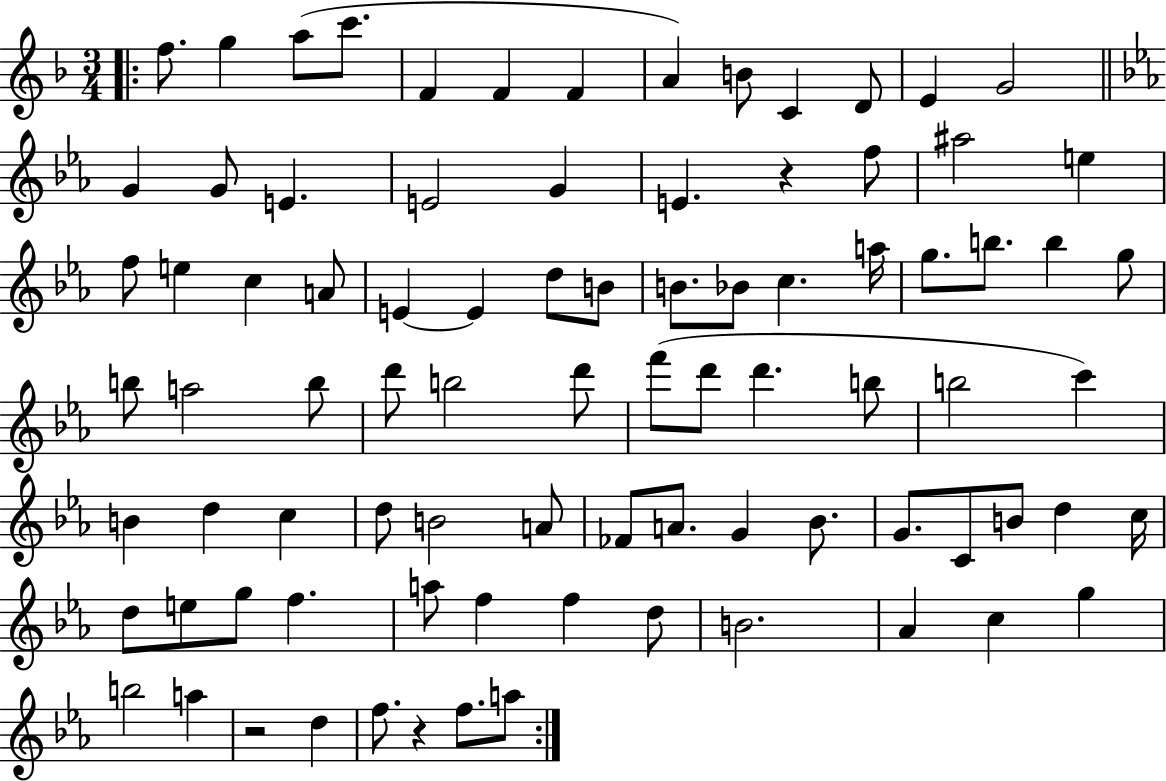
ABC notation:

X:1
T:
M:3/4
L:1/8
K:F
|: f3/2 g2 (a c'3/2 | F2 F2 F2 | A2) =B C2 D | E2 G4 ||
K:Cm
G2 G =E3 | =E4 G2 | =E3 z2 f | ^a4 =e2 |
f =e2 c2 =A | =E2- =E2 d =B | =B3/2 _B c3 =a/2 | g3/2 =b3/2 =b2 g |
=b =a4 =b | d' =b4 d' | (f' d' d'3 =b | =b4 c'2) |
=B2 d2 c2 | d =B4 =A | _F =A3/2 G2 B3/2 | G3/2 C =B d2 c/2 |
d =e g f3 | =a f2 f2 d | =B6 | A2 c2 g2 |
=b4 =a2 | z4 d2 | f3/2 z2 f3/2 =a :|